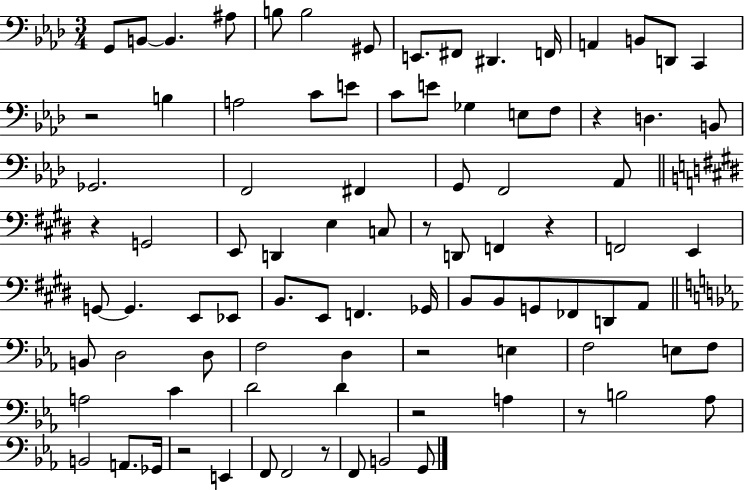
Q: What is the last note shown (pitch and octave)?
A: G2